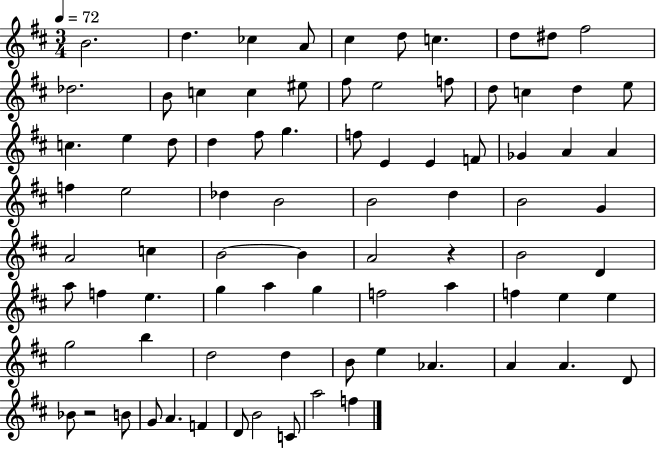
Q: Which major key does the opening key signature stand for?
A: D major